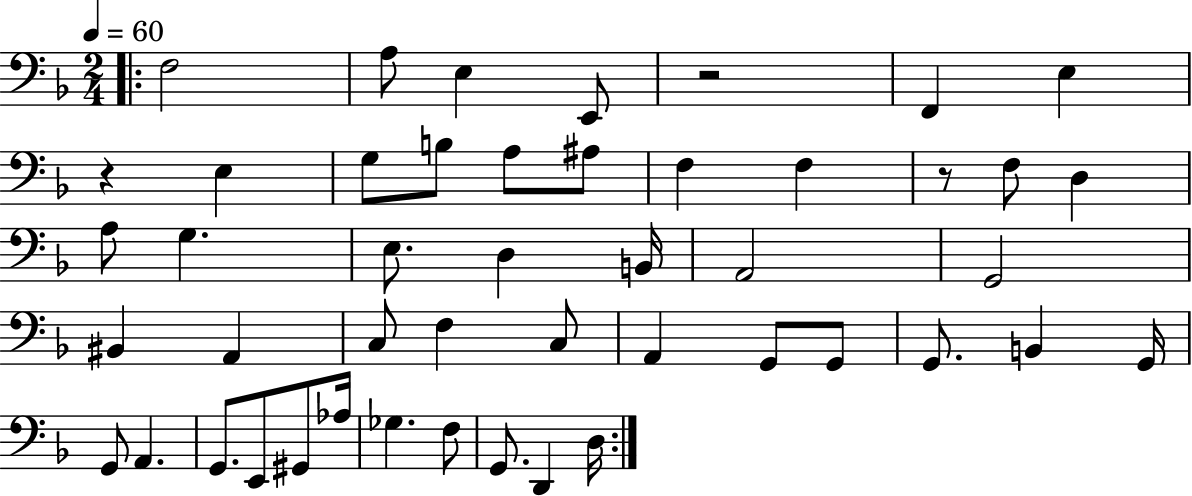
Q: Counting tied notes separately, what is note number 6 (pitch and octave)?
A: E3